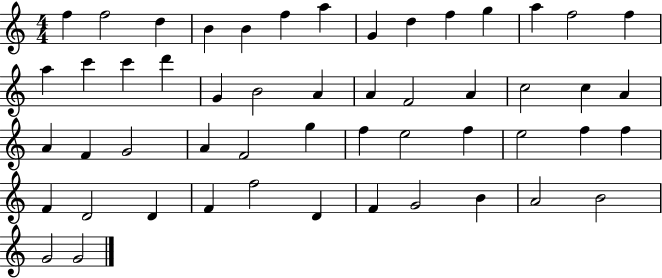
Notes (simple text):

F5/q F5/h D5/q B4/q B4/q F5/q A5/q G4/q D5/q F5/q G5/q A5/q F5/h F5/q A5/q C6/q C6/q D6/q G4/q B4/h A4/q A4/q F4/h A4/q C5/h C5/q A4/q A4/q F4/q G4/h A4/q F4/h G5/q F5/q E5/h F5/q E5/h F5/q F5/q F4/q D4/h D4/q F4/q F5/h D4/q F4/q G4/h B4/q A4/h B4/h G4/h G4/h